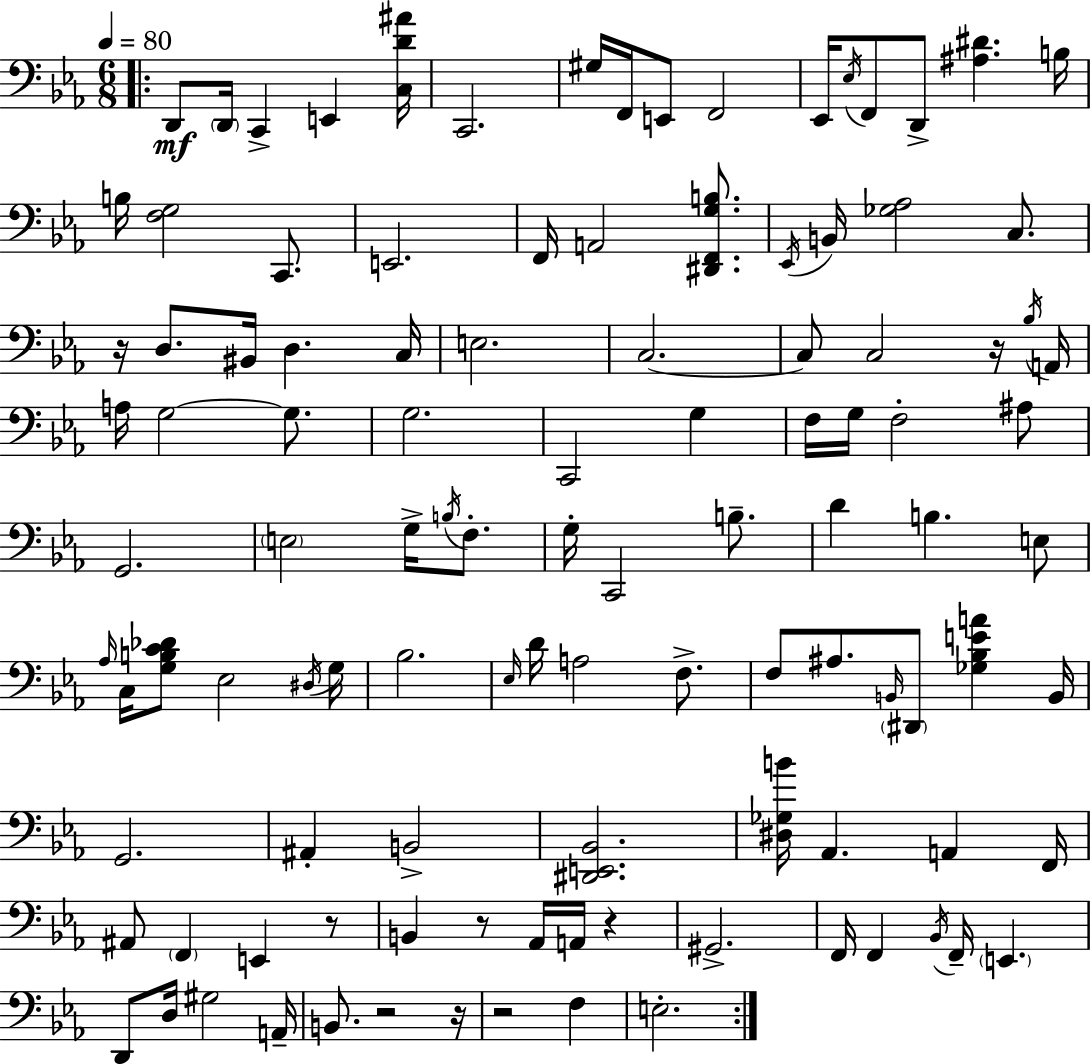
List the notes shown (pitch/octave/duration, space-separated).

D2/e D2/s C2/q E2/q [C3,D4,A#4]/s C2/h. G#3/s F2/s E2/e F2/h Eb2/s {Eb3/s} F2/e D2/e [A#3,D#4]/q. B3/s B3/s [F3,G3]/h C2/e. E2/h. F2/s A2/h [D#2,F2,G3,B3]/e. {Eb2/s} B2/s [Gb3,Ab3]/h C3/e. R/s D3/e. B#2/s D3/q. C3/s E3/h. C3/h. C3/e C3/h R/s {Bb3/s} A2/s A3/s G3/h G3/e. G3/h. C2/h G3/q F3/s G3/s F3/h A#3/e G2/h. E3/h G3/s {B3/s} F3/e. G3/s C2/h B3/e. D4/q B3/q. E3/e {Ab3/s} C3/s [G3,B3,C4,Db4]/e Eb3/h {D#3/s} G3/s Bb3/h. {Eb3/s} D4/s A3/h F3/e. F3/e A#3/e. {B2/s} D#2/e [Gb3,Bb3,E4,A4]/q B2/s G2/h. A#2/q B2/h [D#2,E2,Bb2]/h. [D#3,Gb3,B4]/s Ab2/q. A2/q F2/s A#2/e F2/q E2/q R/e B2/q R/e Ab2/s A2/s R/q G#2/h. F2/s F2/q {Bb2/s} F2/s E2/q. D2/e D3/s G#3/h A2/s B2/e. R/h R/s R/h F3/q E3/h.